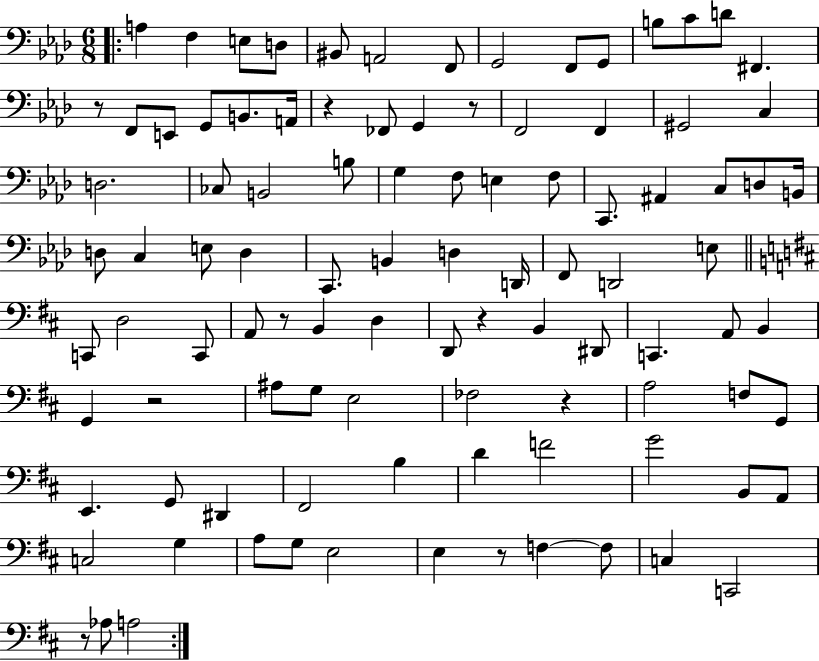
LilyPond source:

{
  \clef bass
  \numericTimeSignature
  \time 6/8
  \key aes \major
  \repeat volta 2 { \bar ".|:" a4 f4 e8 d8 | bis,8 a,2 f,8 | g,2 f,8 g,8 | b8 c'8 d'8 fis,4. | \break r8 f,8 e,8 g,8 b,8. a,16 | r4 fes,8 g,4 r8 | f,2 f,4 | gis,2 c4 | \break d2. | ces8 b,2 b8 | g4 f8 e4 f8 | c,8. ais,4 c8 d8 b,16 | \break d8 c4 e8 d4 | c,8. b,4 d4 d,16 | f,8 d,2 e8 | \bar "||" \break \key d \major c,8 d2 c,8 | a,8 r8 b,4 d4 | d,8 r4 b,4 dis,8 | c,4. a,8 b,4 | \break g,4 r2 | ais8 g8 e2 | fes2 r4 | a2 f8 g,8 | \break e,4. g,8 dis,4 | fis,2 b4 | d'4 f'2 | g'2 b,8 a,8 | \break c2 g4 | a8 g8 e2 | e4 r8 f4~ f8 | c4 c,2 | \break r8 aes8 a2 | }
}